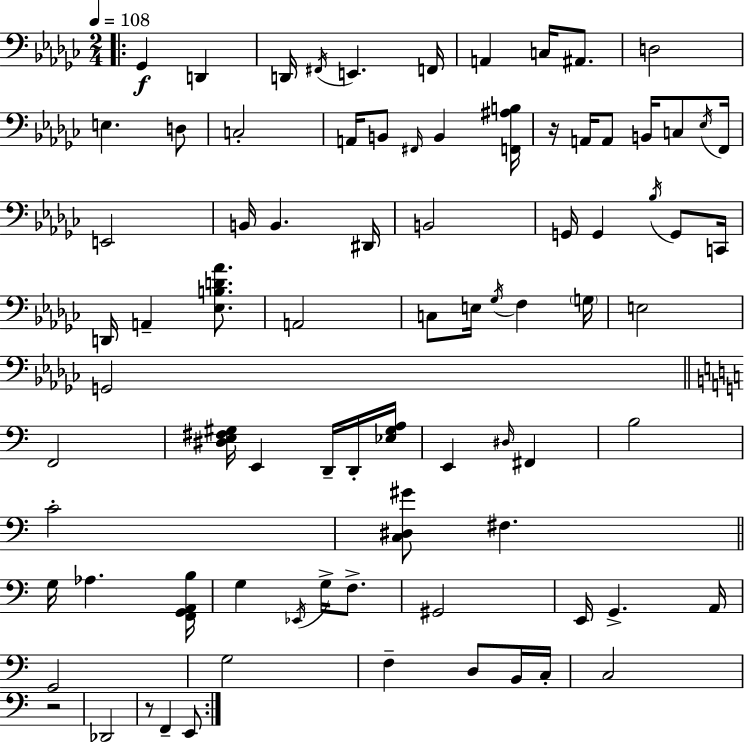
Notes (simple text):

Gb2/q D2/q D2/s {F#2/s} E2/q. F2/s A2/q C3/s A#2/e. D3/h E3/q. D3/e C3/h A2/s B2/e {F#2/s} B2/q [F2,A#3,B3]/s R/s A2/s A2/e B2/s C3/e {Eb3/s} F2/s E2/h B2/s B2/q. D#2/s B2/h G2/s G2/q {Bb3/s} G2/e C2/s D2/s A2/q [Eb3,B3,D4,Ab4]/e. A2/h C3/e E3/s {Gb3/s} F3/q G3/s E3/h G2/h F2/h [D#3,E3,F#3,G#3]/s E2/q D2/s D2/s [Eb3,G#3,A3]/s E2/q {D#3/s} F#2/q B3/h C4/h [C3,D#3,G#4]/e F#3/q. G3/s Ab3/q. [F2,G2,A2,B3]/s G3/q {Eb2/s} G3/s F3/e. G#2/h E2/s G2/q. A2/s G2/h G3/h F3/q D3/e B2/s C3/s C3/h R/h Db2/h R/e F2/q E2/e